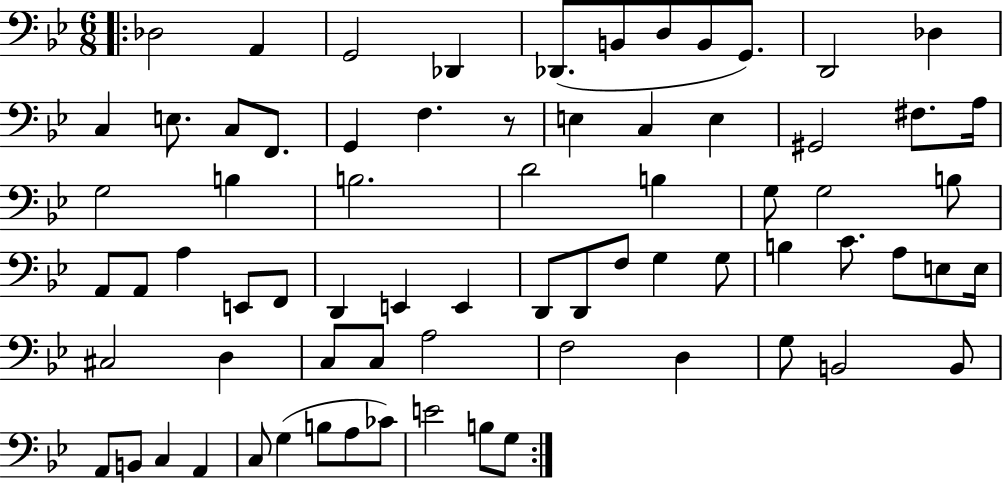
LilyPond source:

{
  \clef bass
  \numericTimeSignature
  \time 6/8
  \key bes \major
  \repeat volta 2 { \bar ".|:" des2 a,4 | g,2 des,4 | des,8.( b,8 d8 b,8 g,8.) | d,2 des4 | \break c4 e8. c8 f,8. | g,4 f4. r8 | e4 c4 e4 | gis,2 fis8. a16 | \break g2 b4 | b2. | d'2 b4 | g8 g2 b8 | \break a,8 a,8 a4 e,8 f,8 | d,4 e,4 e,4 | d,8 d,8 f8 g4 g8 | b4 c'8. a8 e8 e16 | \break cis2 d4 | c8 c8 a2 | f2 d4 | g8 b,2 b,8 | \break a,8 b,8 c4 a,4 | c8 g4( b8 a8 ces'8) | e'2 b8 g8 | }
}